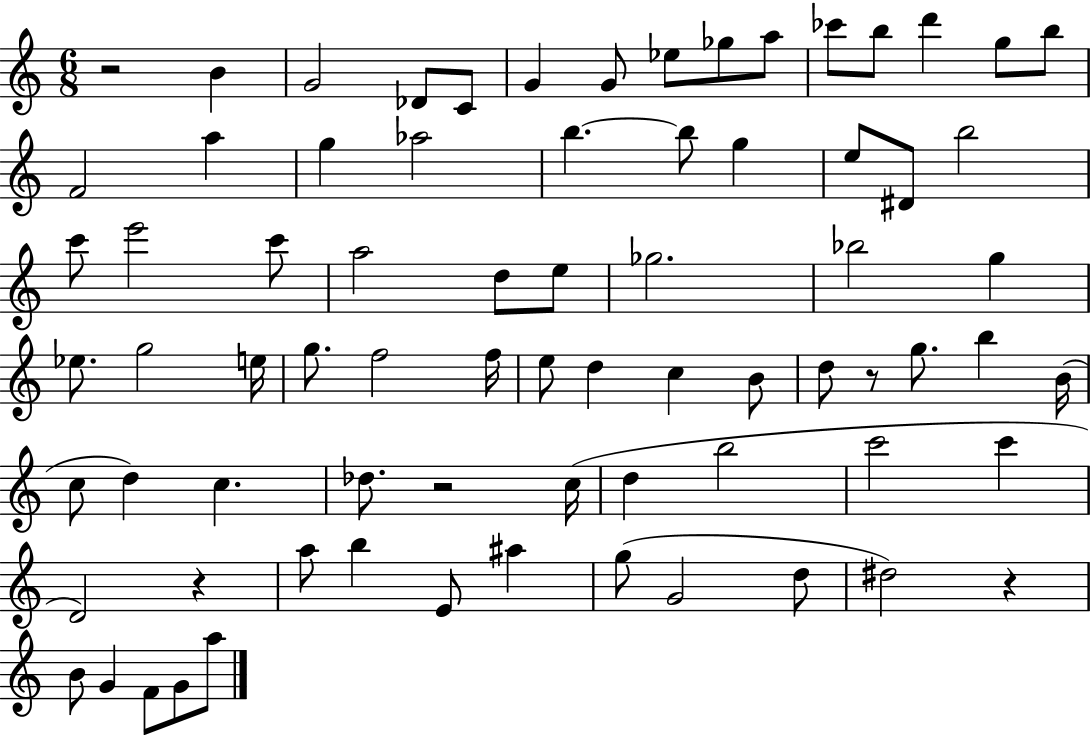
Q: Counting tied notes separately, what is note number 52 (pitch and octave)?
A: C5